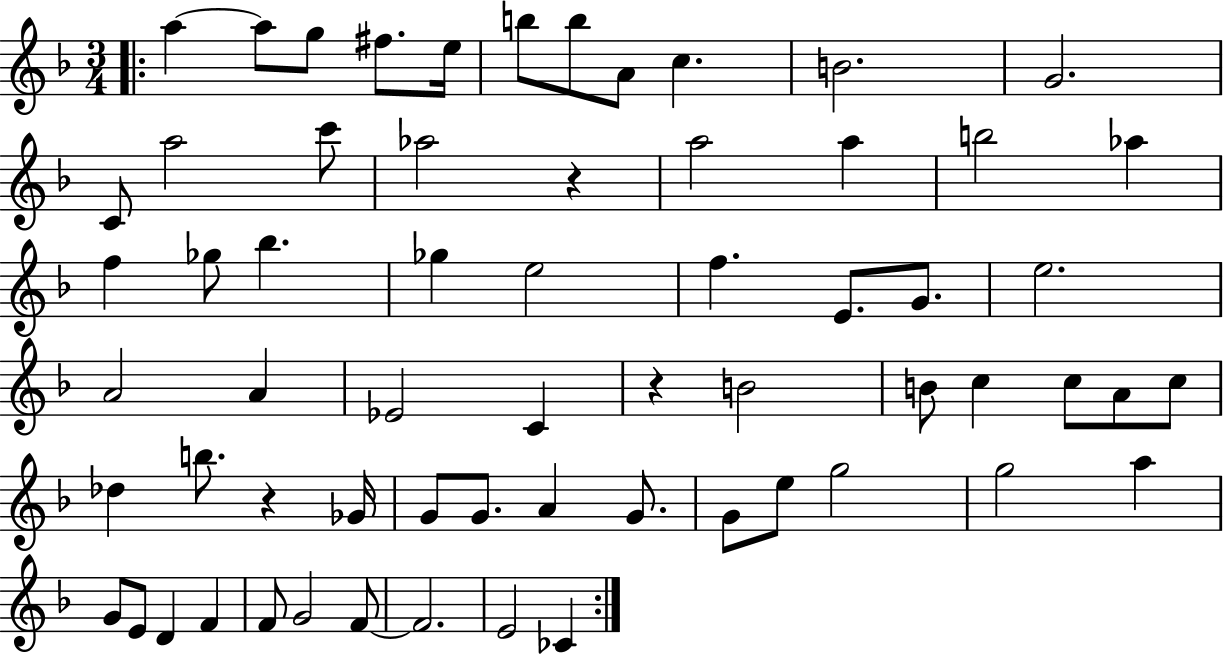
A5/q A5/e G5/e F#5/e. E5/s B5/e B5/e A4/e C5/q. B4/h. G4/h. C4/e A5/h C6/e Ab5/h R/q A5/h A5/q B5/h Ab5/q F5/q Gb5/e Bb5/q. Gb5/q E5/h F5/q. E4/e. G4/e. E5/h. A4/h A4/q Eb4/h C4/q R/q B4/h B4/e C5/q C5/e A4/e C5/e Db5/q B5/e. R/q Gb4/s G4/e G4/e. A4/q G4/e. G4/e E5/e G5/h G5/h A5/q G4/e E4/e D4/q F4/q F4/e G4/h F4/e F4/h. E4/h Cb4/q